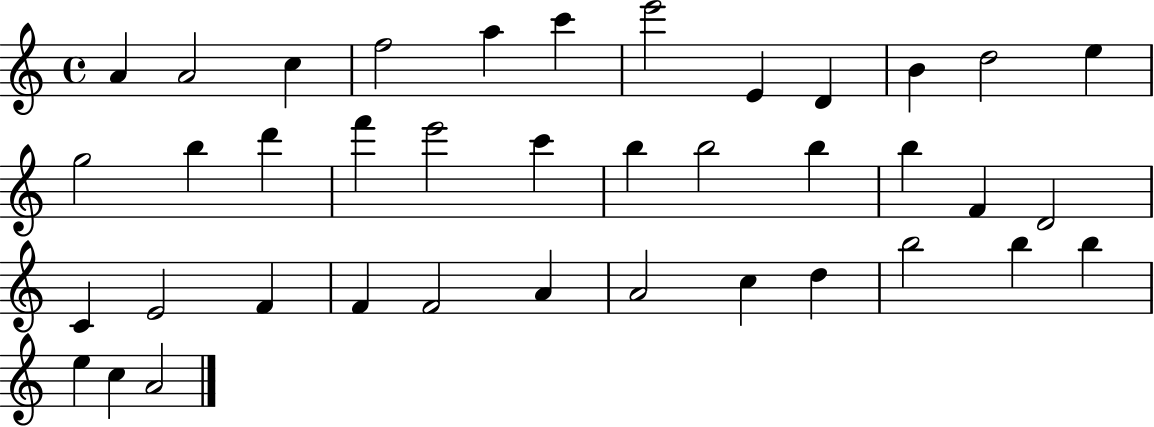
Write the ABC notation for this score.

X:1
T:
M:C
L:1/8
K:C
A2 A4 c2 | f4 a2 c'2 | e'4 E2 D2 | B2 d4 e2 |
g4 b2 d'2 | f'2 e'4 c'2 | b2 b4 b2 | b2 F2 D4 |
C2 E4 F2 | F2 F4 A2 | A4 c2 d2 | b4 b2 b2 |
e2 c2 A4 |]